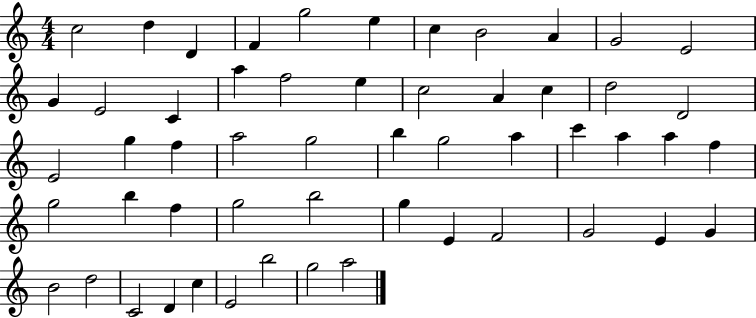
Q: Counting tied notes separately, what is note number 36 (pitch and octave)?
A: B5